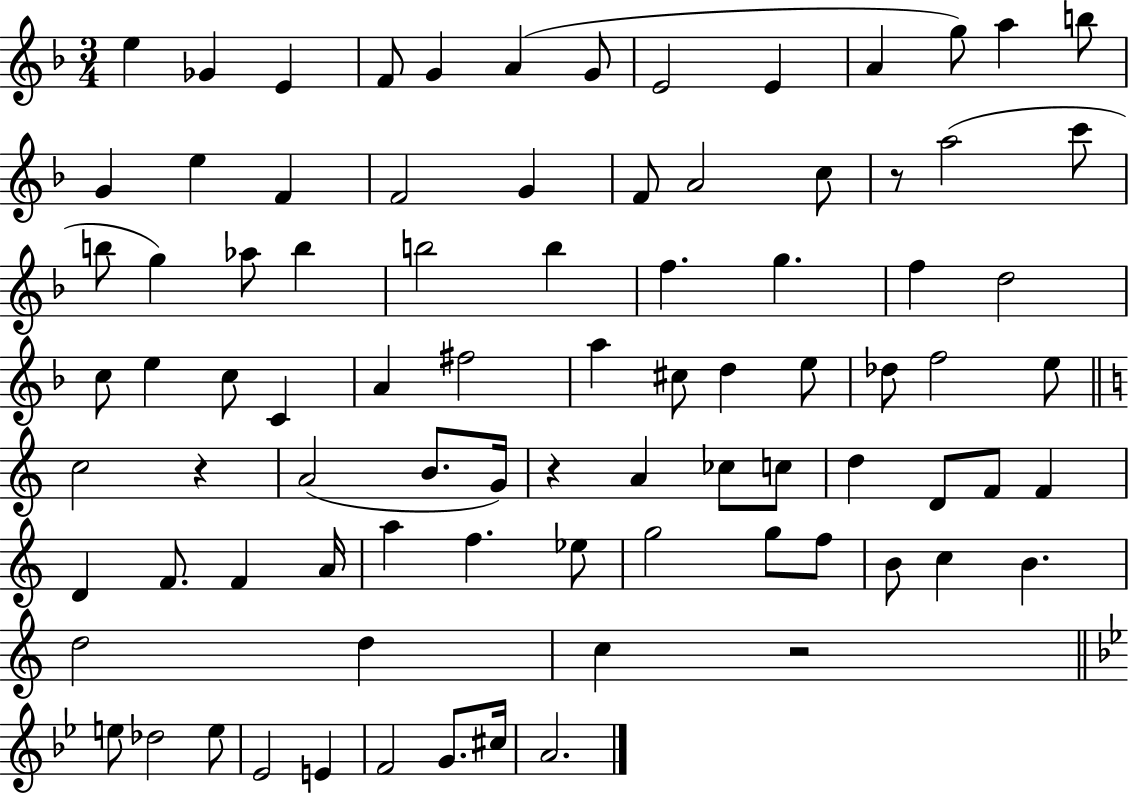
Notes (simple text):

E5/q Gb4/q E4/q F4/e G4/q A4/q G4/e E4/h E4/q A4/q G5/e A5/q B5/e G4/q E5/q F4/q F4/h G4/q F4/e A4/h C5/e R/e A5/h C6/e B5/e G5/q Ab5/e B5/q B5/h B5/q F5/q. G5/q. F5/q D5/h C5/e E5/q C5/e C4/q A4/q F#5/h A5/q C#5/e D5/q E5/e Db5/e F5/h E5/e C5/h R/q A4/h B4/e. G4/s R/q A4/q Cb5/e C5/e D5/q D4/e F4/e F4/q D4/q F4/e. F4/q A4/s A5/q F5/q. Eb5/e G5/h G5/e F5/e B4/e C5/q B4/q. D5/h D5/q C5/q R/h E5/e Db5/h E5/e Eb4/h E4/q F4/h G4/e. C#5/s A4/h.